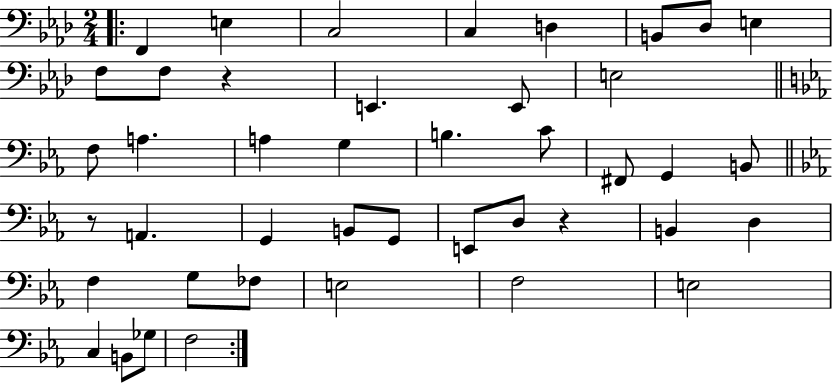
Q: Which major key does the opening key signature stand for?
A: Ab major